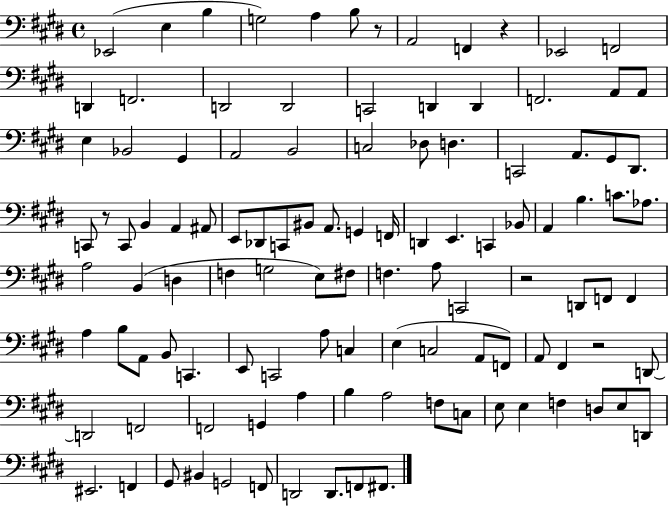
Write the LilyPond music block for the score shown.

{
  \clef bass
  \time 4/4
  \defaultTimeSignature
  \key e \major
  ees,2( e4 b4 | g2) a4 b8 r8 | a,2 f,4 r4 | ees,2 f,2 | \break d,4 f,2. | d,2 d,2 | c,2 d,4 d,4 | f,2. a,8 a,8 | \break e4 bes,2 gis,4 | a,2 b,2 | c2 des8 d4. | c,2 a,8. gis,8 dis,8. | \break c,8 r8 c,8 b,4 a,4 ais,8 | e,8 des,8 c,8 bis,8 a,8. g,4 f,16 | d,4 e,4. c,4 bes,8 | a,4 b4. c'8. aes8. | \break a2 b,4( d4 | f4 g2 e8) fis8 | f4. a8 c,2 | r2 d,8 f,8 f,4 | \break a4 b8 a,8 b,8 c,4. | e,8 c,2 a8 c4 | e4( c2 a,8 f,8) | a,8 fis,4 r2 d,8~ | \break d,2 f,2 | f,2 g,4 a4 | b4 a2 f8 c8 | e8 e4 f4 d8 e8 d,8 | \break eis,2. f,4 | gis,8 bis,4 g,2 f,8 | d,2 d,8. f,8 fis,8. | \bar "|."
}